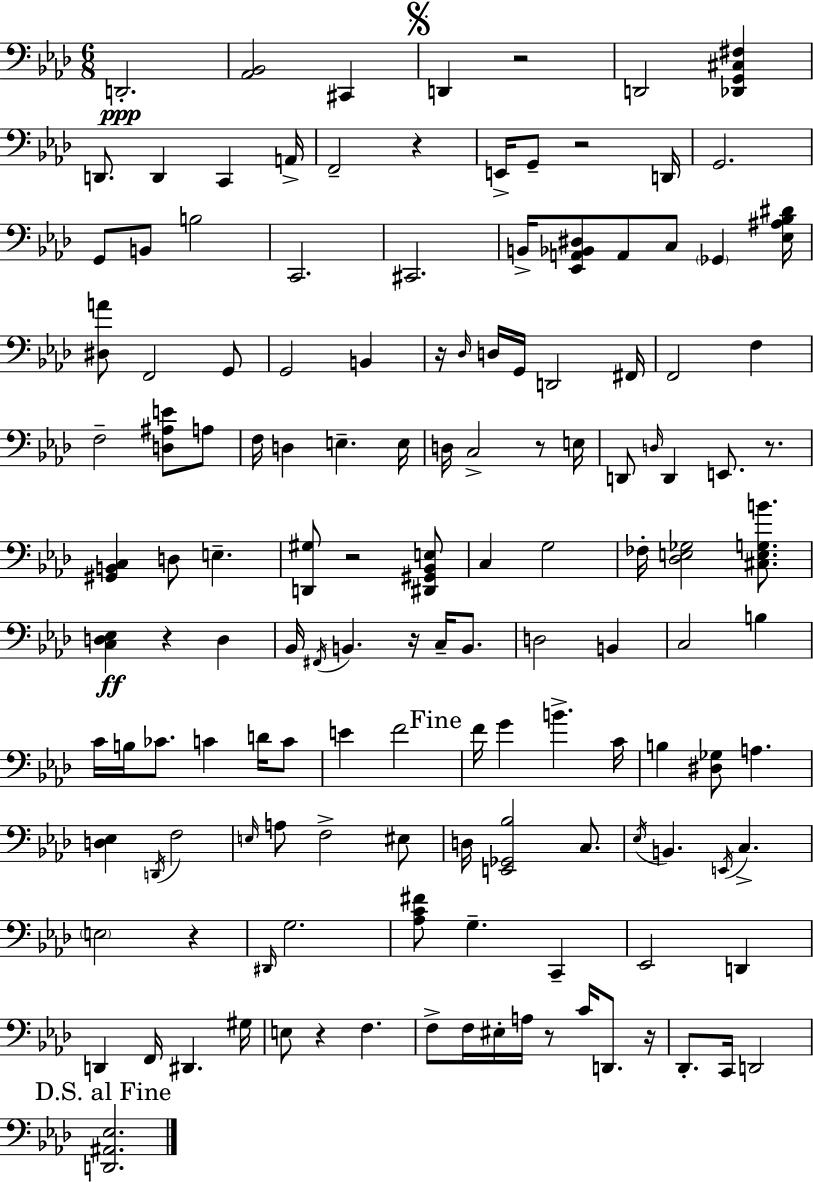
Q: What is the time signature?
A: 6/8